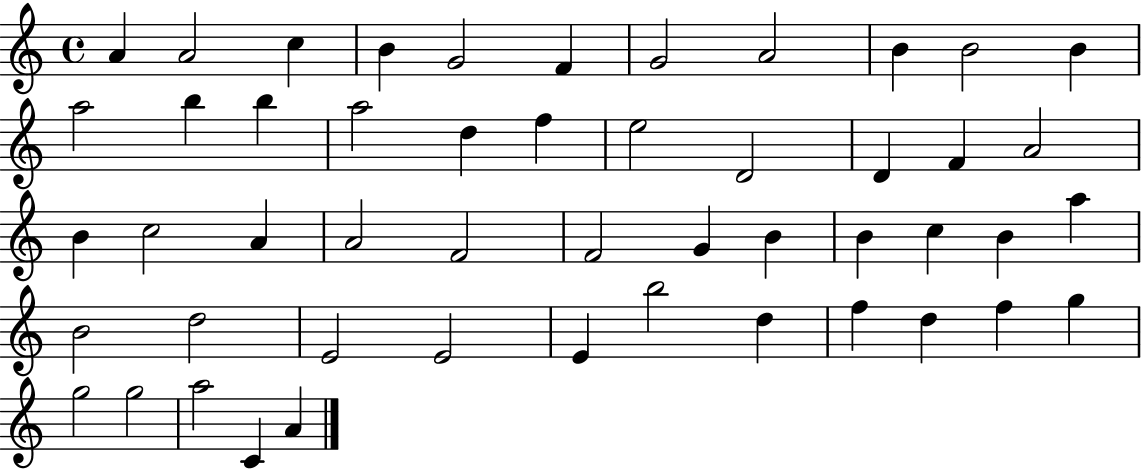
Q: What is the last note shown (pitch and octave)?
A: A4